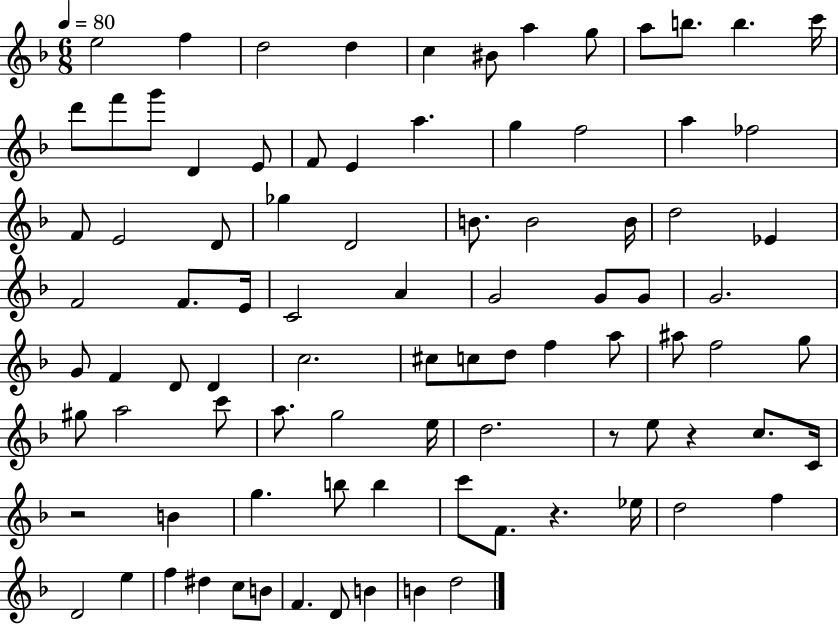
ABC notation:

X:1
T:
M:6/8
L:1/8
Q:1/4=80
K:F
e4 f2 | d4 d2 | c2 ^B a2 g | a =b3/2 =b3 c'/2 |
d' f' g' D2 E | F E2 a3 | g2 f4 | a2 _f4 |
F E4 D | _g2 D4 | =B3/2 =B4 =B/2 | d4 _E2 |
F4 F3/2 E/2 | C4 A2 | G4 G G | G6 |
G F2 D D2 | c6 | ^c =c d f2 a | ^a f4 g |
^g a4 c' | a3/2 g4 e/2 | d6 | z e z2 c3/2 C/2 |
z4 =B2 | g3 =b =b2 | c' F3/2 z3 _e/2 | d4 f2 |
D4 e2 | f2 ^d2 c =B | F3 D =B2 | =B2 d4 |]